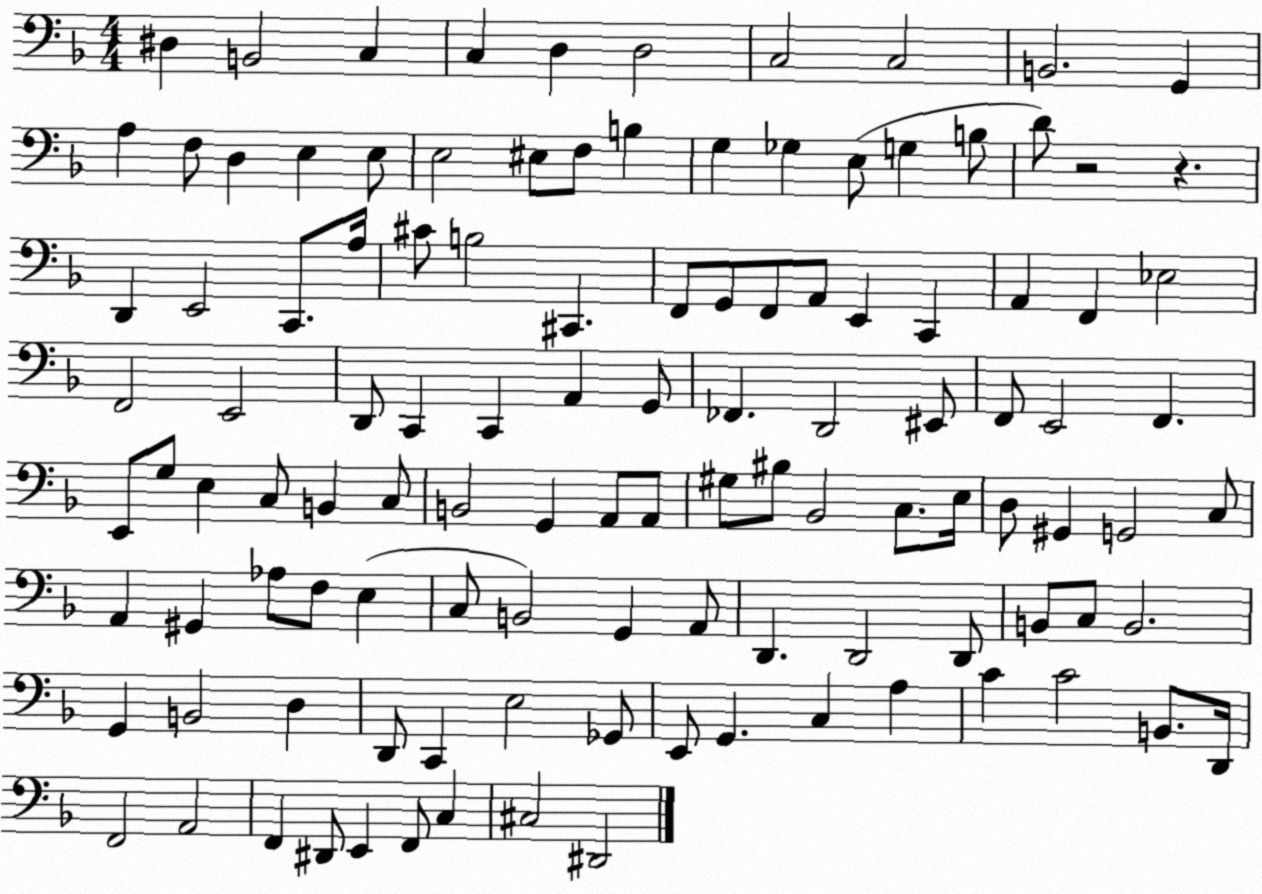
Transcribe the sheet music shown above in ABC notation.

X:1
T:
M:4/4
L:1/8
K:F clef=bass
^D,2 =B,,4 C,2 | C,2 D,2 D,4 | C,4 C,4 | =B,,6 G,,2 |
A,2 F, D,2 E,2 E, | E,4 ^E, F, =B,2 | G,2 _G,2 (E, =G,2 =B, | D) z4 z3 |
D,,2 E,,4 C,,3/2 A,/2 | ^C =B,4 ^C,,3 | F,, G,, F,, A,, E,,2 C,,2 | A,,2 F,,2 _E,4 |
F,,4 E,,4 | D,, C,,2 C,,2 A,,2 G,, | _F,,3 D,,4 ^E,, | F,, E,,4 F,,3 |
E,, G, E,2 C, =B,,2 C, | =B,,4 G,,2 A,, A,, | ^G, ^B, _B,,4 C,3/2 E,/2 | D, ^G,,2 =G,,4 C, |
A,,2 ^G,,2 _A, F, (E,2 | C, =B,,4) G,,2 A,, | D,,3 D,,4 D,, | =B,, C, =B,,6 |
G,,2 =B,,4 D,2 | D,, C,,2 E,4 _G,, | E,, G,,3 C,2 A,2 | C2 C4 =B,,3/2 D,,/2 |
F,,4 A,,4 | F,,2 ^D,, E,,2 F,, C,2 | ^C,4 ^D,,4 |]